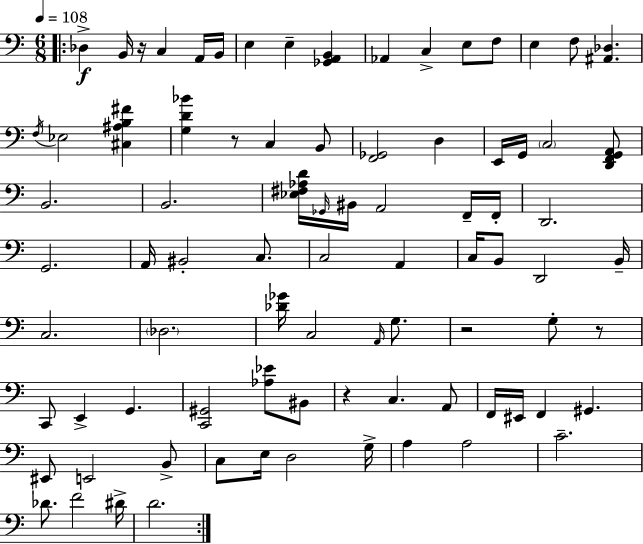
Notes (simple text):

Db3/q B2/s R/s C3/q A2/s B2/s E3/q E3/q [Gb2,A2,B2]/q Ab2/q C3/q E3/e F3/e E3/q F3/e [A#2,Db3]/q. {F3/s} Eb3/h [C#3,A#3,B3,F#4]/q [G3,D4,Bb4]/q R/e C3/q B2/e [F2,Gb2]/h D3/q E2/s G2/s C3/h [D2,F2,G2,A2]/e B2/h. B2/h. [Eb3,F#3,Ab3,D4]/s {Gb2/s} B#2/s A2/h F2/s F2/s D2/h. G2/h. A2/s B#2/h C3/e. C3/h A2/q C3/s B2/e D2/h B2/s C3/h. Db3/h. [Db4,Gb4]/s C3/h {A2/s} G3/e. R/h G3/e R/e C2/e E2/q G2/q. [C2,G#2]/h [Ab3,Eb4]/e B#2/e R/q C3/q. A2/e F2/s E#2/s F2/q G#2/q. E#2/e E2/h B2/e C3/e E3/s D3/h G3/s A3/q A3/h C4/h. Db4/e. F4/h D#4/s D4/h.